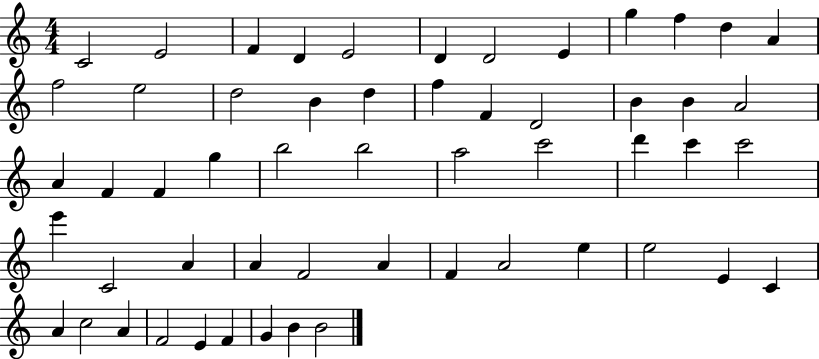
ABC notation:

X:1
T:
M:4/4
L:1/8
K:C
C4 E4 | F2 D2 E4 | D2 D4 E2 | g2 f2 d2 A2 |
f4 e4 | d4 B2 d2 | f2 F2 D4 | B2 B2 A4 |
A2 F2 F2 g2 | b4 b4 | a4 c'4 | d'2 c'2 c'4 |
e'2 C4 A2 | A2 F4 A2 | F2 A4 e2 | e4 E2 C2 |
A2 c4 A2 | F4 E2 F2 | G2 B2 B4 |]